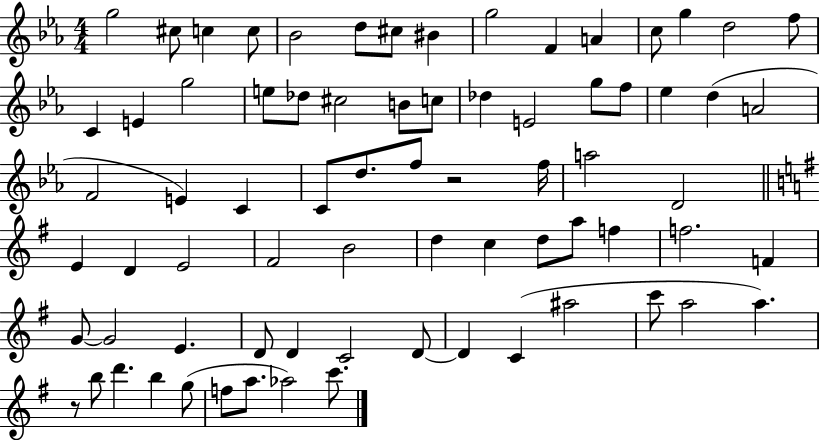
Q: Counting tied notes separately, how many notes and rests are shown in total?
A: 74